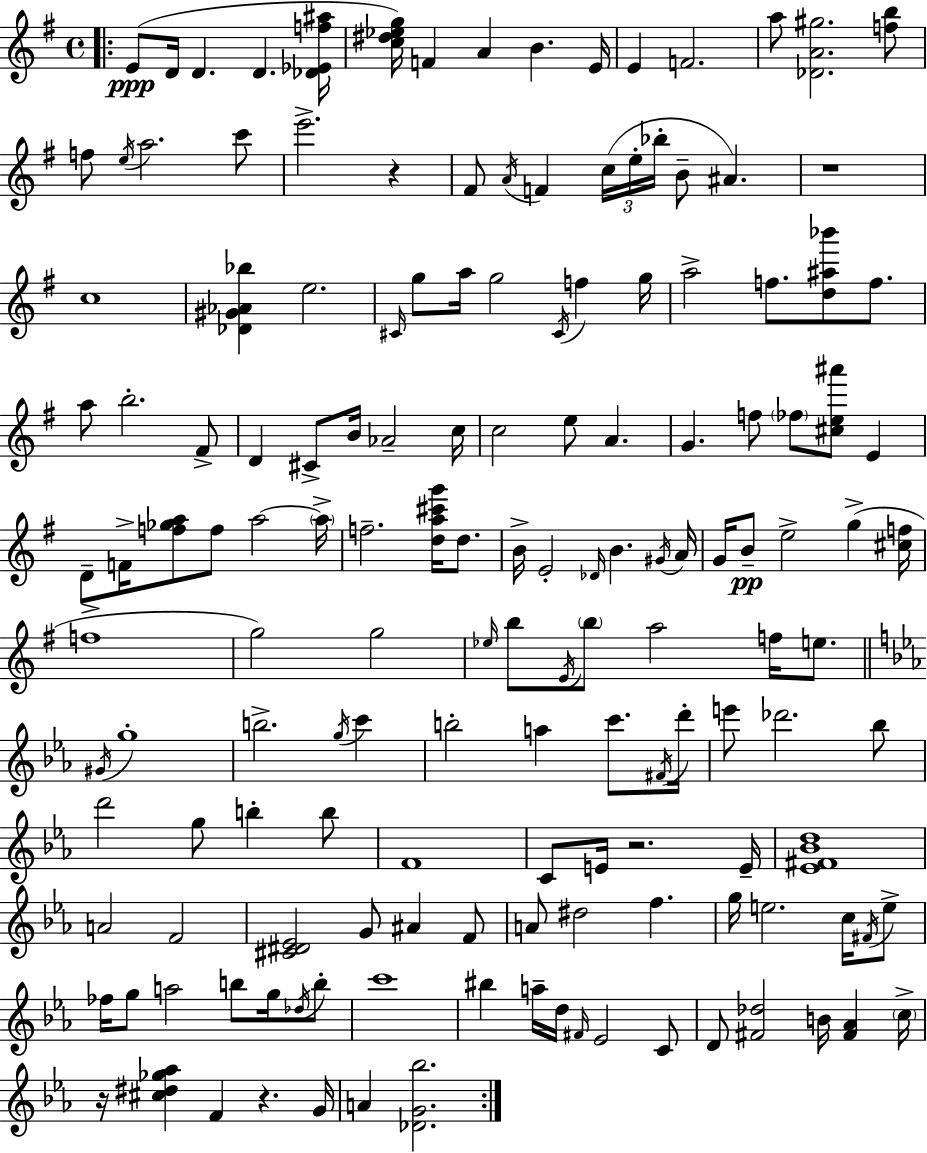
{
  \clef treble
  \time 4/4
  \defaultTimeSignature
  \key g \major
  \repeat volta 2 { \bar ".|:" e'8(\ppp d'16 d'4. d'4. <des' ees' f'' ais''>16 | <c'' dis'' ees'' g''>16) f'4 a'4 b'4. e'16 | e'4 f'2. | a''8 <des' a' gis''>2. <f'' b''>8 | \break f''8 \acciaccatura { e''16 } a''2. c'''8 | e'''2.-> r4 | fis'8 \acciaccatura { a'16 } f'4 \tuplet 3/2 { c''16( e''16-. bes''16-. } b'8-- ais'4.) | r1 | \break c''1 | <des' gis' aes' bes''>4 e''2. | \grace { cis'16 } g''8 a''16 g''2 \acciaccatura { cis'16 } f''4 g''16 | a''2-> f''8. <d'' ais'' bes'''>8 f''8. | \break a''8 b''2.-. fis'8-> | d'4 cis'8-> b'16 aes'2-- c''16 | c''2 e''8 a'4. | g'4. f''8 \parenthesize fes''8 <cis'' e'' ais'''>8 e'4 | \break d'8-- f'16-> <f'' ges'' a''>8 f''8 a''2~ \parenthesize a''16-> | f''2.-- <d'' a'' cis''' g'''>16 d''8. | b'16-> e'2-. \grace { des'16 } b'4. \acciaccatura { gis'16 } a'16 | g'16 b'8--\pp e''2-> g''4->( <cis'' f''>16 | \break f''1-> | g''2) g''2 | \grace { ees''16 } b''8 \acciaccatura { e'16 } \parenthesize b''8 a''2 f''16 e''8. | \bar "||" \break \key ees \major \acciaccatura { gis'16 } g''1-. | b''2.-> \acciaccatura { g''16 } c'''4 | b''2-. a''4 c'''8. \acciaccatura { fis'16 } d'''16-. | e'''8 des'''2. bes''8 | \break d'''2 g''8 b''4-. b''8 | f'1 | c'8 e'16 r2. e'16-- | <ees' fis' bes' d''>1 | \break a'2 f'2 | <cis' dis' ees'>2 g'8 ais'4 f'8 | a'8 dis''2 f''4. | g''16 e''2. c''16 \acciaccatura { fis'16 } e''8-> | \break fes''16 g''8 a''2 b''8 g''16 \acciaccatura { des''16 } b''8-. | c'''1 | bis''4 a''16-- d''16 \grace { fis'16 } ees'2 c'8 | d'8 <fis' des''>2 b'16 <fis' aes'>4 \parenthesize c''16-> | \break r16 <cis'' dis'' ges'' aes''>4 f'4 r4. g'16 | a'4 <des' g' bes''>2. | }
}